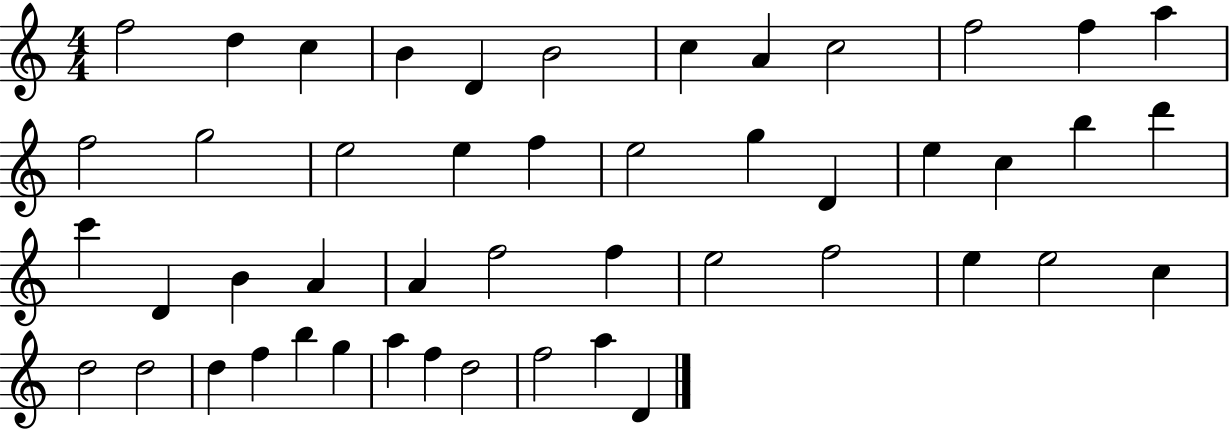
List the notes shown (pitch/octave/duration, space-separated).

F5/h D5/q C5/q B4/q D4/q B4/h C5/q A4/q C5/h F5/h F5/q A5/q F5/h G5/h E5/h E5/q F5/q E5/h G5/q D4/q E5/q C5/q B5/q D6/q C6/q D4/q B4/q A4/q A4/q F5/h F5/q E5/h F5/h E5/q E5/h C5/q D5/h D5/h D5/q F5/q B5/q G5/q A5/q F5/q D5/h F5/h A5/q D4/q